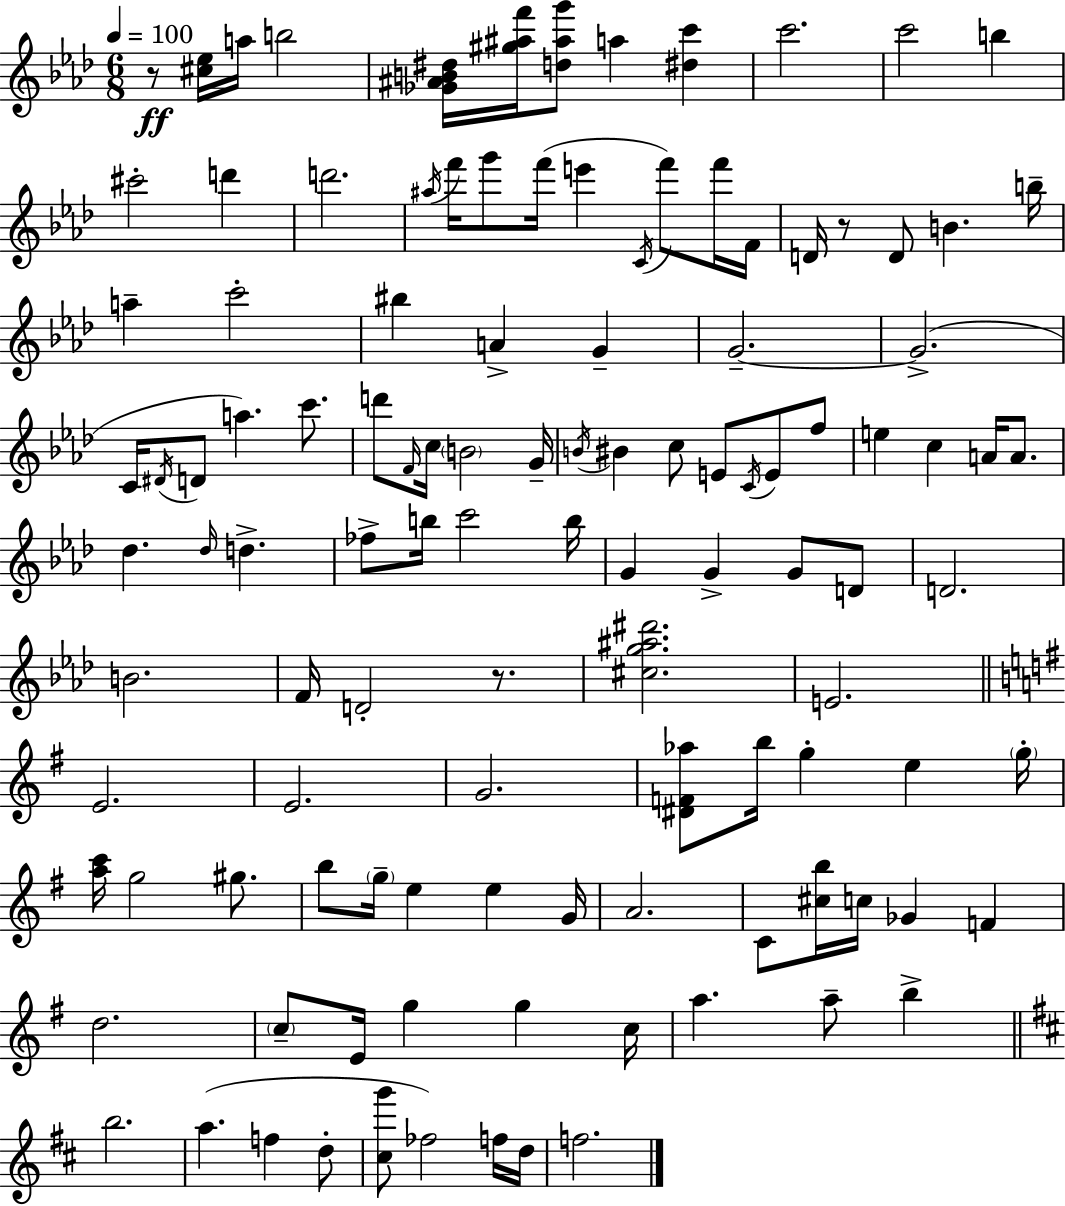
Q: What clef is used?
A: treble